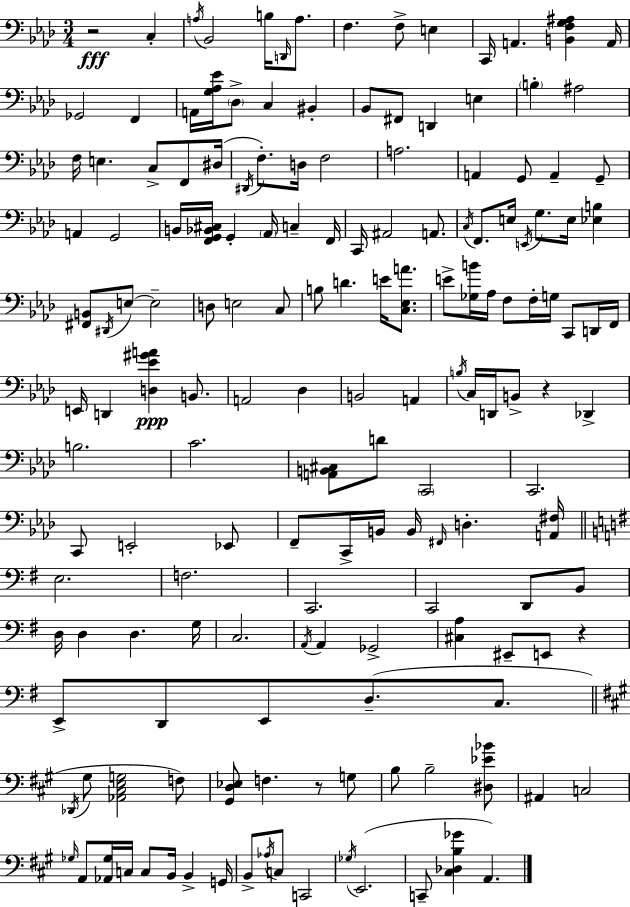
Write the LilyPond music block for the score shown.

{
  \clef bass
  \numericTimeSignature
  \time 3/4
  \key f \minor
  r2\fff c4-. | \acciaccatura { a16 } bes,2 b16 \grace { d,16 } a8. | f4. f8-> e4 | c,16 a,4. <b, f g ais>4 a,16 | \break ges,2 f,4 | a,16 <g aes ees'>16 \parenthesize des8-> c4 bis,4-. | bes,8 fis,8 d,4 e4 | \parenthesize b4-. ais2 | \break f16 e4. c8-> f,8 dis16( | \acciaccatura { dis,16 } f8.-.) d16 f2 | a2. | a,4 g,8 a,4-- g,8-- | \break a,4 g,2 | b,16 <f, g, bes, cis>16 g,4-. \parenthesize aes,16 c4-- f,16 | c,16 ais,2 a,8. | \acciaccatura { c16 } f,8. e16 \acciaccatura { e,16 } g8. e16 <ees b>4 | \break <fis, b,>8 \acciaccatura { dis,16 } e8~ e2-- | d8 e2 c8 | b8 d'4. e'16 <c ees a'>8. | e'8-> <ges b'>16 aes16 f8 f16-. g16 c,8 d,16 f,16 | \break e,16 d,4 <d ees' gis' a'>4\ppp b,8. | a,2 des4 | b,2 a,4 | \acciaccatura { b16 } c16 d,16 b,8-> r4 des,4-> | \break b2. | c'2. | <a, b, cis>8 d'8 \parenthesize c,2 | c,2. | \break c,8 e,2-. ees,8 | f,8-- c,16-> b,16 b,16 \grace { fis,16 } d4.-. <a, fis>16 | \bar "||" \break \key g \major e2. | f2. | c,2. | c,2 d,8 b,8 | \break d16 d4 d4. g16 | c2. | \acciaccatura { a,16 } a,4 ges,2-> | <cis a>4 eis,8-- e,8 r4 | \break e,8-> d,8 e,8 d8.--( c8. | \bar "||" \break \key a \major \acciaccatura { des,16 } gis8 <aes, cis e g>2 f8) | <gis, d ees>8 f4. r8 g8 | b8 b2-- <dis ees' bes'>8 | ais,4 c2 | \break \grace { ges16 } a,8 <aes, ges>16 c16 c8 b,16 b,4-> g,16 | b,8-> \acciaccatura { aes16 } c8 c,2 | \acciaccatura { ges16 }( e,2. | c,8-- <cis des b ges'>4 a,4.) | \break \bar "|."
}